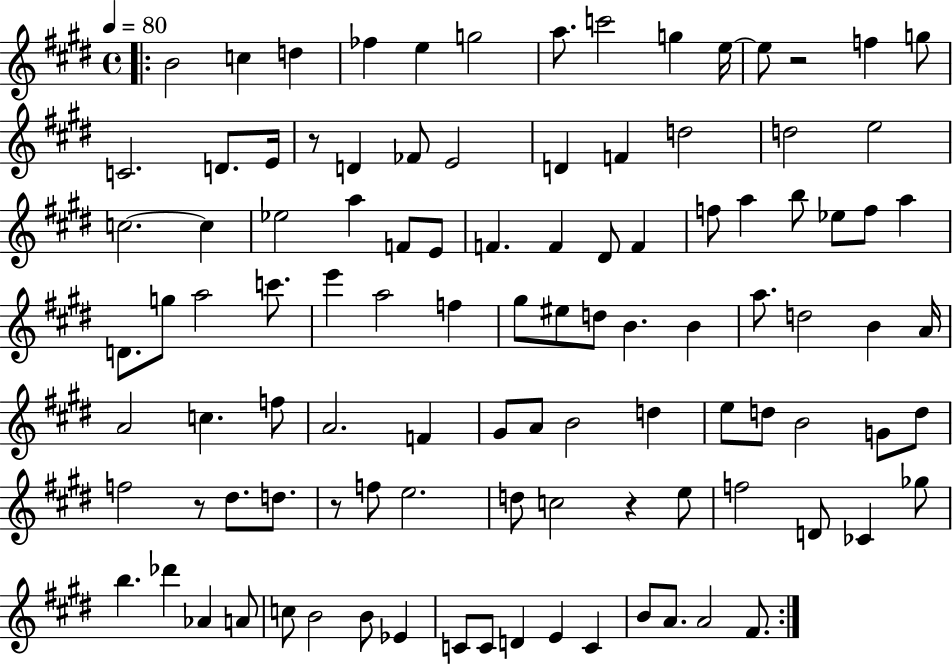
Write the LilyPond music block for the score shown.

{
  \clef treble
  \time 4/4
  \defaultTimeSignature
  \key e \major
  \tempo 4 = 80
  \repeat volta 2 { \bar ".|:" b'2 c''4 d''4 | fes''4 e''4 g''2 | a''8. c'''2 g''4 e''16~ | e''8 r2 f''4 g''8 | \break c'2. d'8. e'16 | r8 d'4 fes'8 e'2 | d'4 f'4 d''2 | d''2 e''2 | \break c''2.~ c''4 | ees''2 a''4 f'8 e'8 | f'4. f'4 dis'8 f'4 | f''8 a''4 b''8 ees''8 f''8 a''4 | \break d'8. g''8 a''2 c'''8. | e'''4 a''2 f''4 | gis''8 eis''8 d''8 b'4. b'4 | a''8. d''2 b'4 a'16 | \break a'2 c''4. f''8 | a'2. f'4 | gis'8 a'8 b'2 d''4 | e''8 d''8 b'2 g'8 d''8 | \break f''2 r8 dis''8. d''8. | r8 f''8 e''2. | d''8 c''2 r4 e''8 | f''2 d'8 ces'4 ges''8 | \break b''4. des'''4 aes'4 a'8 | c''8 b'2 b'8 ees'4 | c'8 c'8 d'4 e'4 c'4 | b'8 a'8. a'2 fis'8. | \break }
}